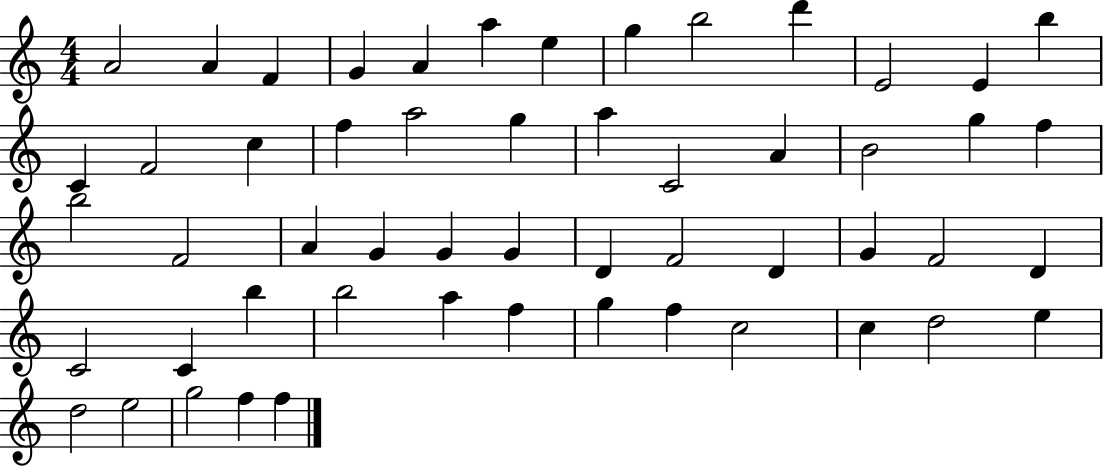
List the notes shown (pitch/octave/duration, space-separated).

A4/h A4/q F4/q G4/q A4/q A5/q E5/q G5/q B5/h D6/q E4/h E4/q B5/q C4/q F4/h C5/q F5/q A5/h G5/q A5/q C4/h A4/q B4/h G5/q F5/q B5/h F4/h A4/q G4/q G4/q G4/q D4/q F4/h D4/q G4/q F4/h D4/q C4/h C4/q B5/q B5/h A5/q F5/q G5/q F5/q C5/h C5/q D5/h E5/q D5/h E5/h G5/h F5/q F5/q